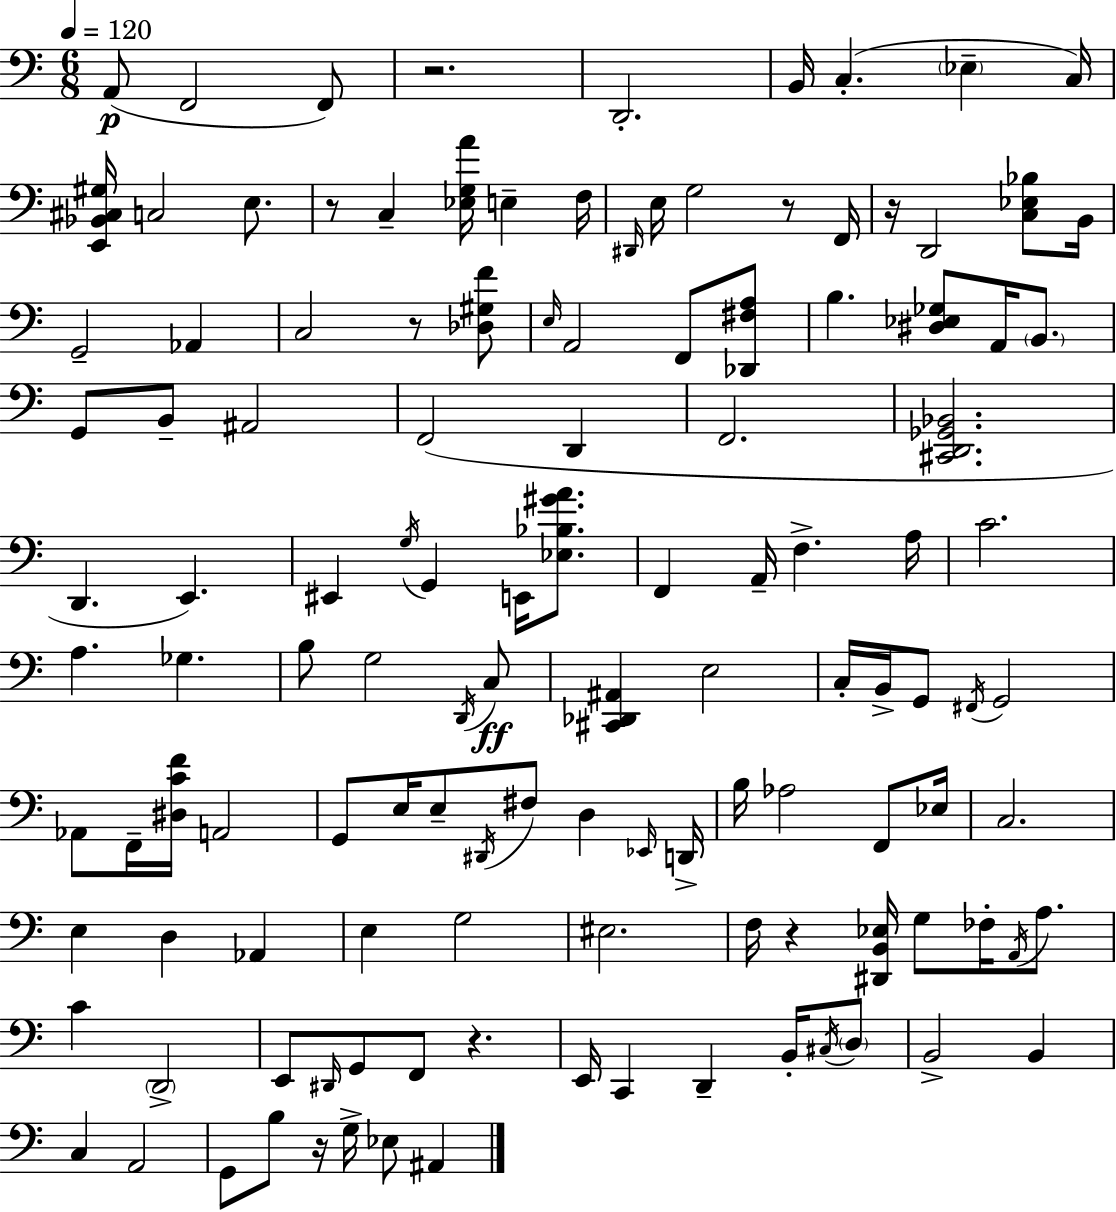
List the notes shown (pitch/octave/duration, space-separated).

A2/e F2/h F2/e R/h. D2/h. B2/s C3/q. Eb3/q C3/s [E2,Bb2,C#3,G#3]/s C3/h E3/e. R/e C3/q [Eb3,G3,A4]/s E3/q F3/s {D#2/s} E3/s G3/h R/e F2/s R/s D2/h [C3,Eb3,Bb3]/e B2/s G2/h Ab2/q C3/h R/e [Db3,G#3,F4]/e {E3/s} A2/h F2/e [Db2,F#3,A3]/e B3/q. [D#3,Eb3,Gb3]/e A2/s B2/e. G2/e B2/e A#2/h F2/h D2/q F2/h. [C#2,D2,Gb2,Bb2]/h. D2/q. E2/q. E#2/q {G3/s} G2/q E2/s [Eb3,Bb3,G#4,A4]/e. F2/q A2/s F3/q. A3/s C4/h. A3/q. Gb3/q. B3/e G3/h {D2/s} C3/e [C#2,Db2,A#2]/q E3/h C3/s B2/s G2/e {F#2/s} G2/h Ab2/e F2/s [D#3,C4,F4]/s A2/h G2/e E3/s E3/e {D#2/s} F#3/e D3/q {Eb2/s} D2/s B3/s Ab3/h F2/e Eb3/s C3/h. E3/q D3/q Ab2/q E3/q G3/h E#3/h. F3/s R/q [D#2,B2,Eb3]/s G3/e Fb3/s {A2/s} A3/e. C4/q D2/h E2/e {D#2/s} G2/e F2/e R/q. E2/s C2/q D2/q B2/s {C#3/s} D3/e B2/h B2/q C3/q A2/h G2/e B3/e R/s G3/s Eb3/e A#2/q